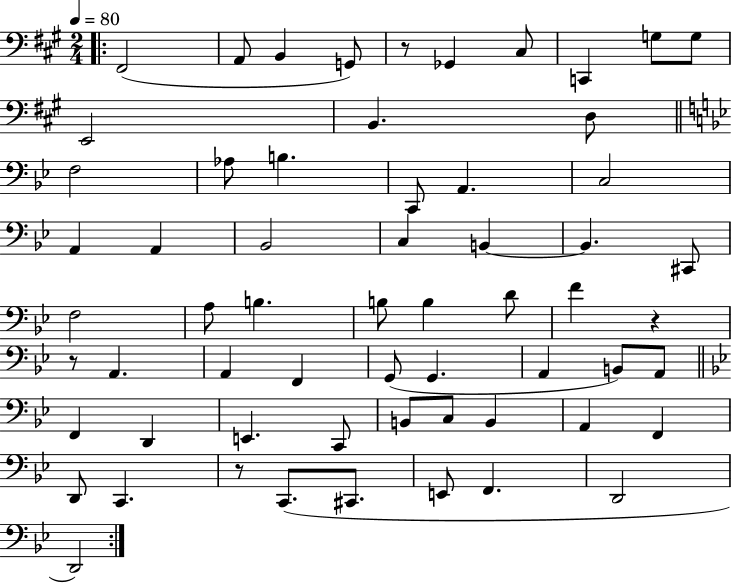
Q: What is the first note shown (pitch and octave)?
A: F#2